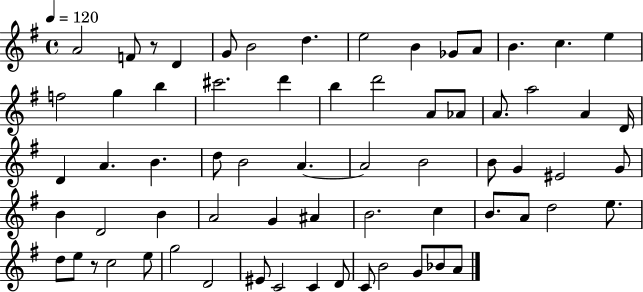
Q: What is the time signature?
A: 4/4